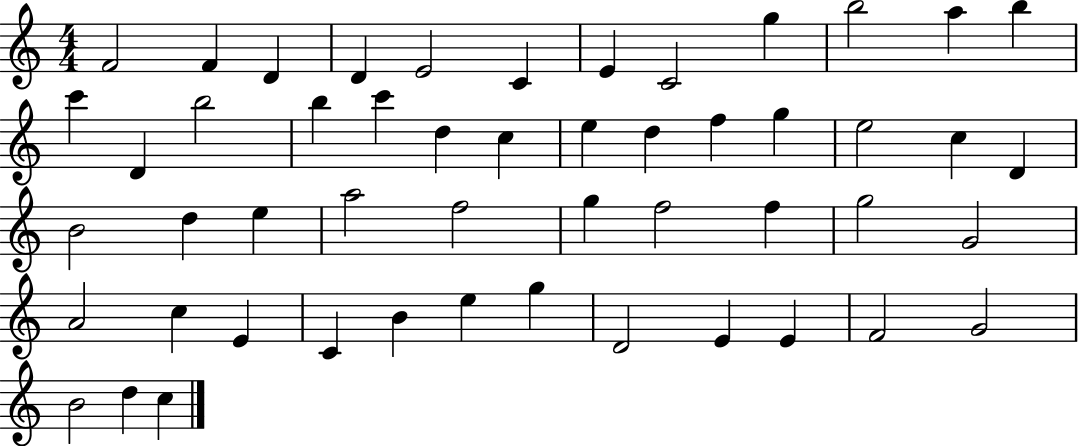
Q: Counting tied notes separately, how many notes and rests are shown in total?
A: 51